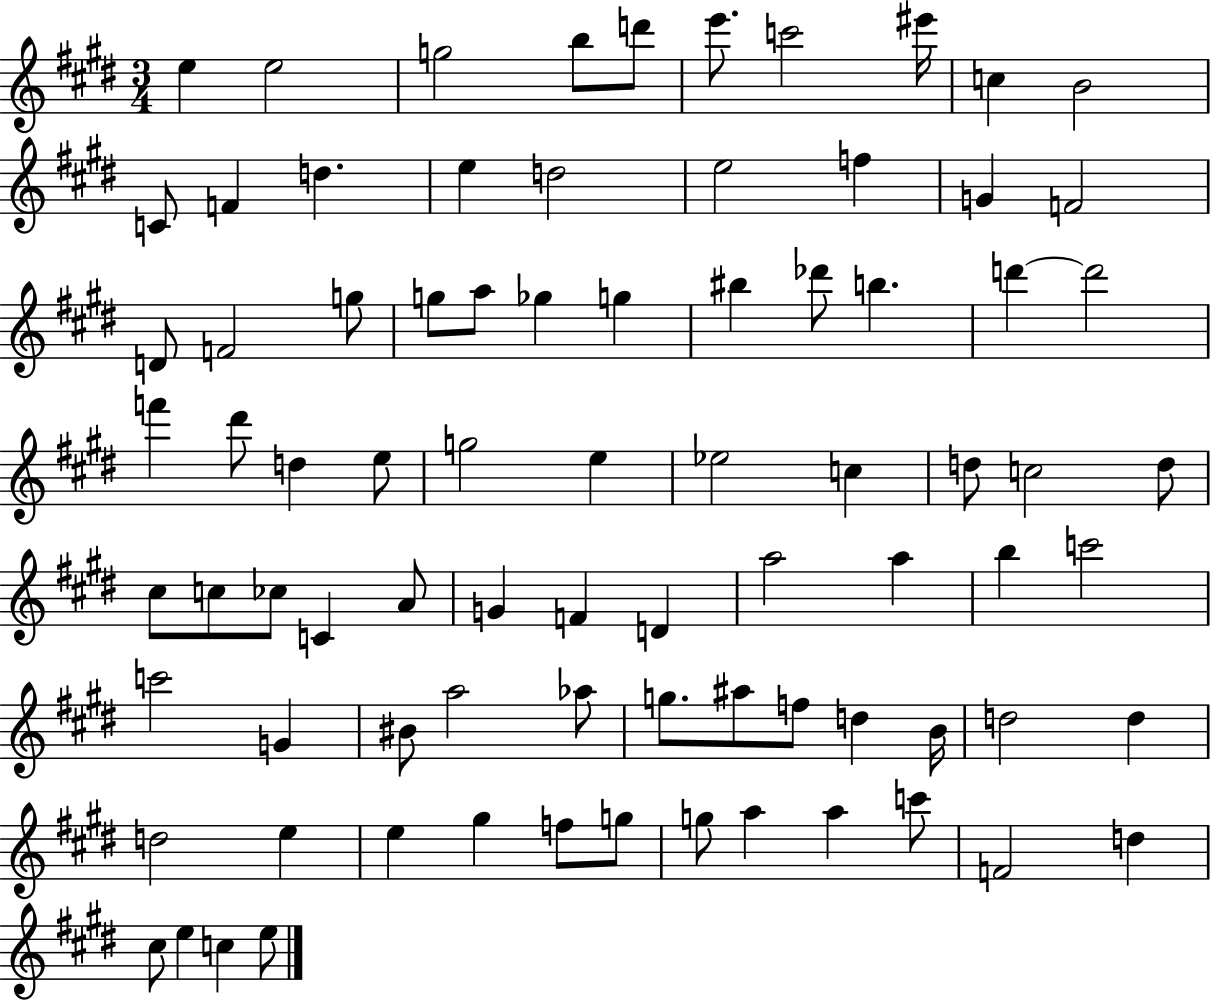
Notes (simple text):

E5/q E5/h G5/h B5/e D6/e E6/e. C6/h E#6/s C5/q B4/h C4/e F4/q D5/q. E5/q D5/h E5/h F5/q G4/q F4/h D4/e F4/h G5/e G5/e A5/e Gb5/q G5/q B#5/q Db6/e B5/q. D6/q D6/h F6/q D#6/e D5/q E5/e G5/h E5/q Eb5/h C5/q D5/e C5/h D5/e C#5/e C5/e Cb5/e C4/q A4/e G4/q F4/q D4/q A5/h A5/q B5/q C6/h C6/h G4/q B#4/e A5/h Ab5/e G5/e. A#5/e F5/e D5/q B4/s D5/h D5/q D5/h E5/q E5/q G#5/q F5/e G5/e G5/e A5/q A5/q C6/e F4/h D5/q C#5/e E5/q C5/q E5/e